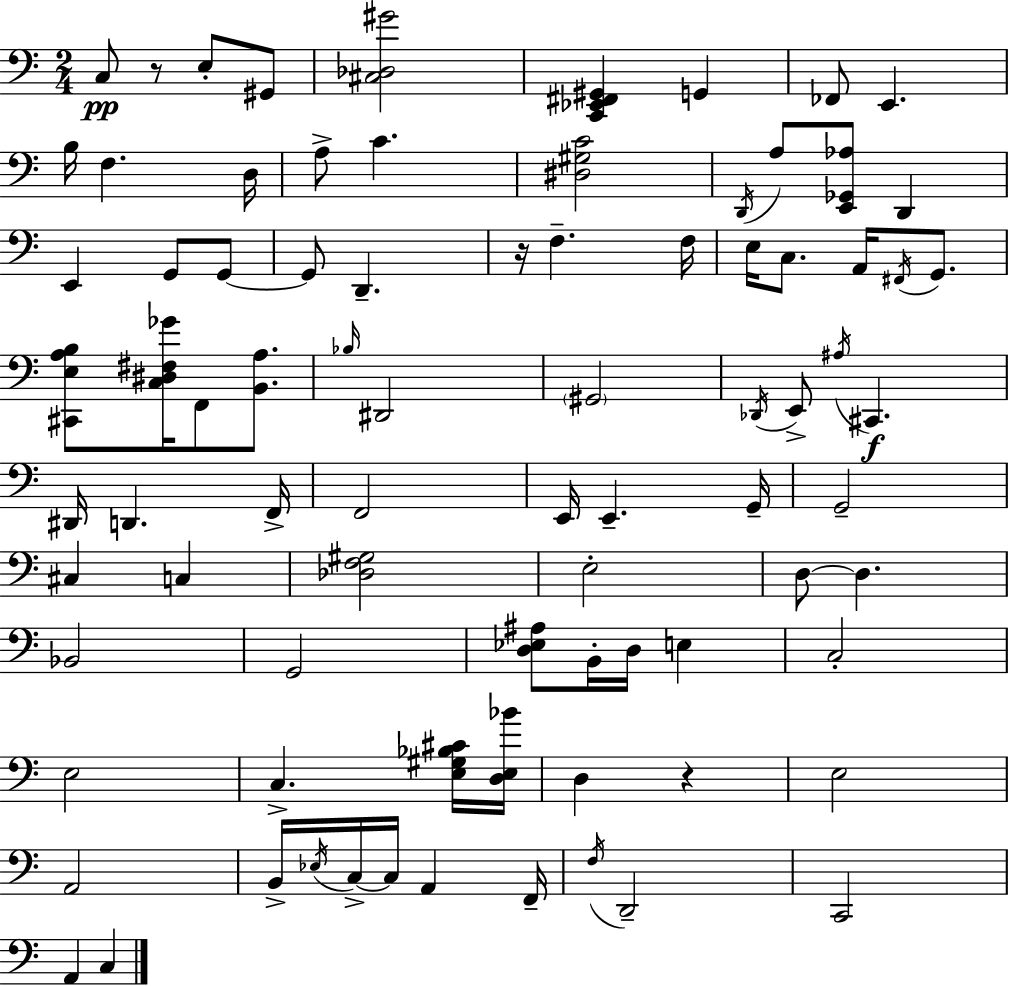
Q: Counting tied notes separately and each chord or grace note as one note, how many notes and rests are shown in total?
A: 83